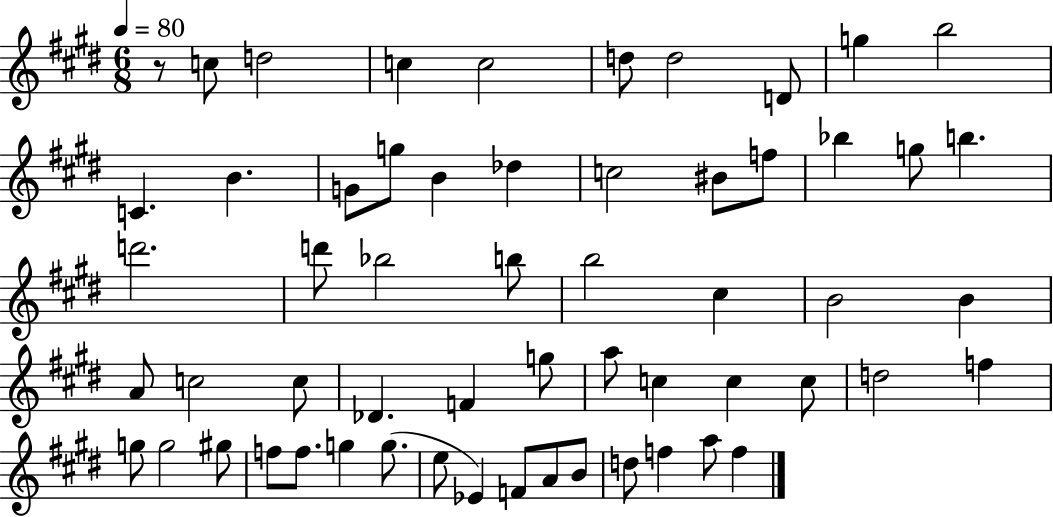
R/e C5/e D5/h C5/q C5/h D5/e D5/h D4/e G5/q B5/h C4/q. B4/q. G4/e G5/e B4/q Db5/q C5/h B#4/e F5/e Bb5/q G5/e B5/q. D6/h. D6/e Bb5/h B5/e B5/h C#5/q B4/h B4/q A4/e C5/h C5/e Db4/q. F4/q G5/e A5/e C5/q C5/q C5/e D5/h F5/q G5/e G5/h G#5/e F5/e F5/e. G5/q G5/e. E5/e Eb4/q F4/e A4/e B4/e D5/e F5/q A5/e F5/q